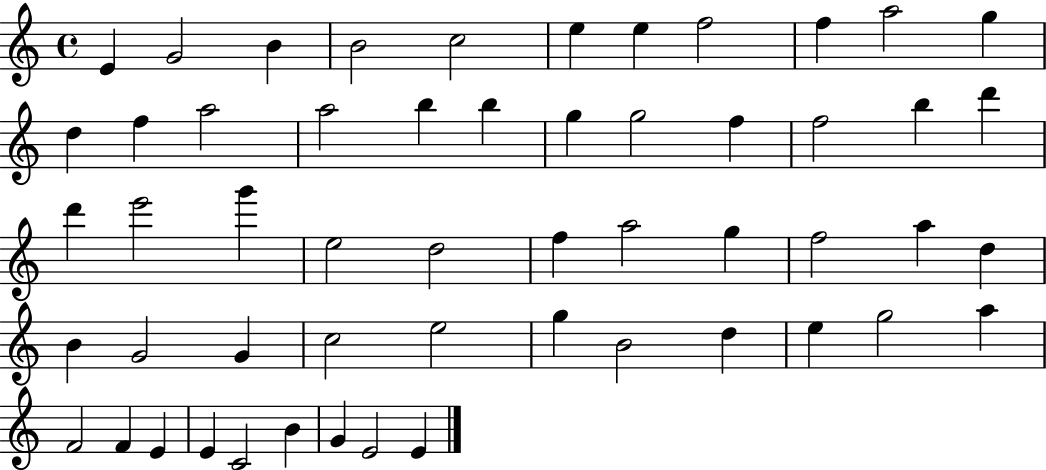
X:1
T:
M:C
L:1/8
K:C
E2 G4 B2 | B4 c4 | e2 e2 f4 | f2 a4 g2 |
d2 f2 a4 | a4 b2 b2 | g2 g4 f2 | f4 b2 d'2 |
d'2 e'4 g'2 | e4 d4 | f2 a4 g2 | f4 a2 d2 |
B2 G4 G2 | c4 e4 | g2 B4 d2 | e2 g4 a2 |
F4 F2 E2 | E2 C4 B2 | G2 E4 E2 |]